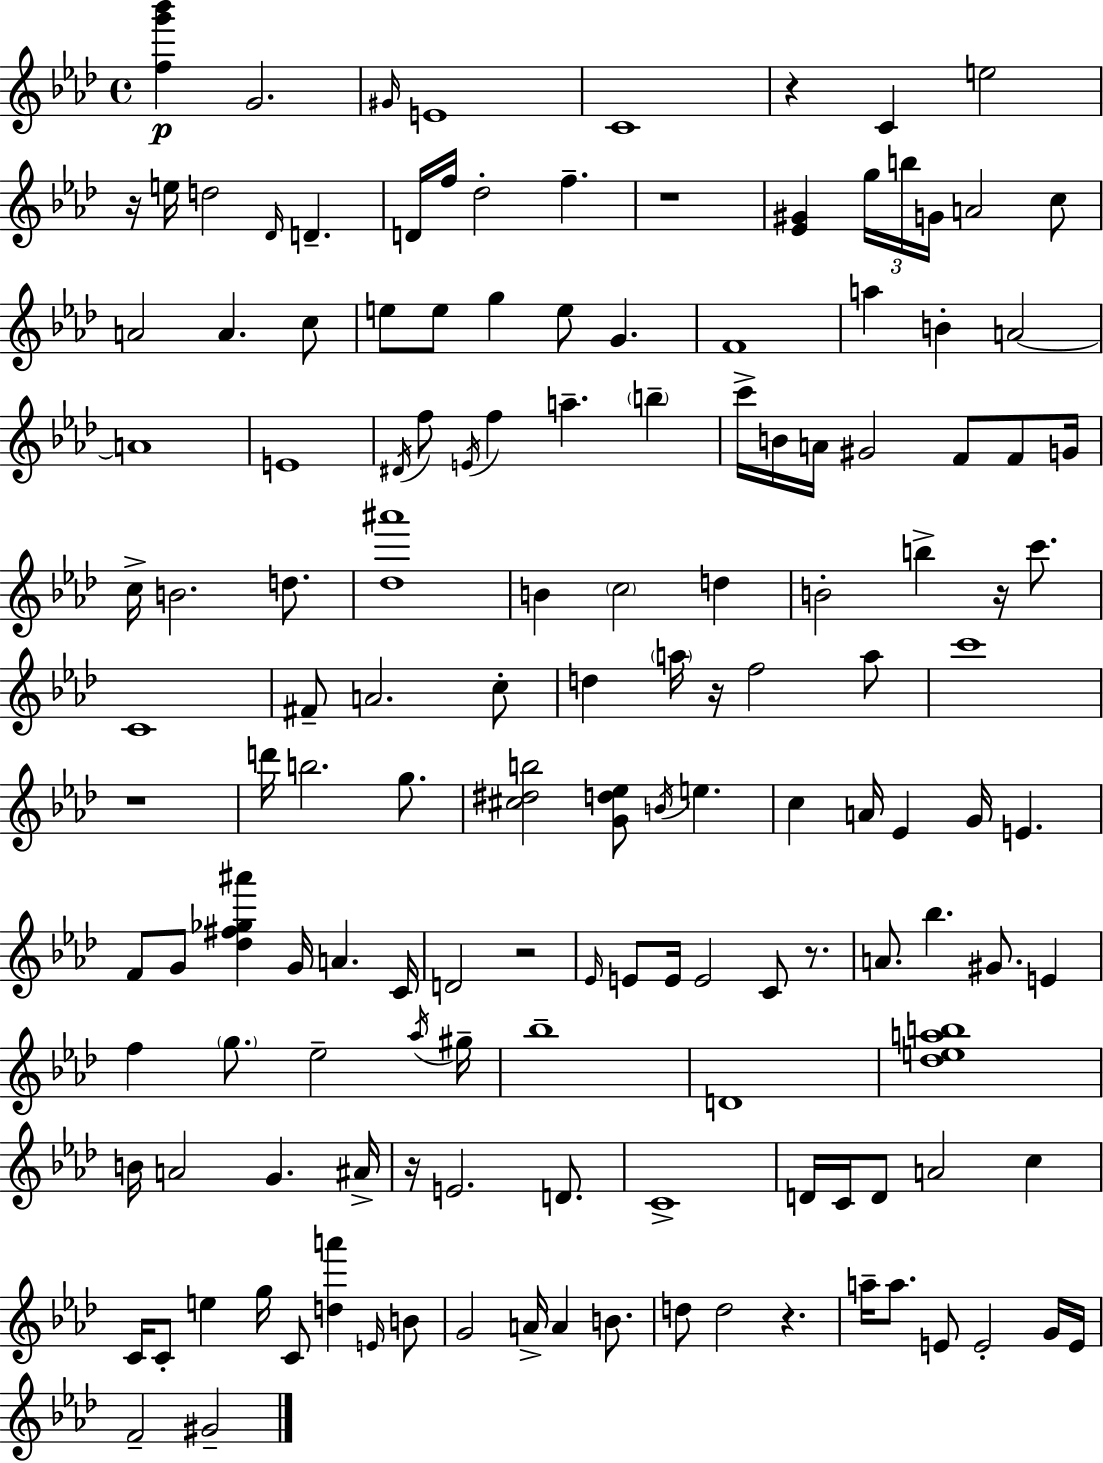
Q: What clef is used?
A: treble